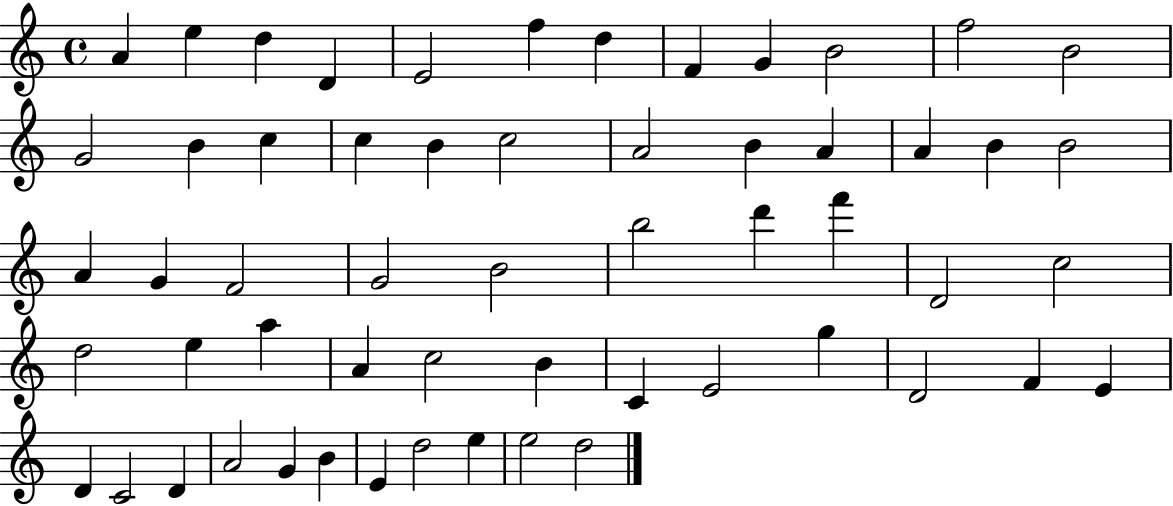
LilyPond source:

{
  \clef treble
  \time 4/4
  \defaultTimeSignature
  \key c \major
  a'4 e''4 d''4 d'4 | e'2 f''4 d''4 | f'4 g'4 b'2 | f''2 b'2 | \break g'2 b'4 c''4 | c''4 b'4 c''2 | a'2 b'4 a'4 | a'4 b'4 b'2 | \break a'4 g'4 f'2 | g'2 b'2 | b''2 d'''4 f'''4 | d'2 c''2 | \break d''2 e''4 a''4 | a'4 c''2 b'4 | c'4 e'2 g''4 | d'2 f'4 e'4 | \break d'4 c'2 d'4 | a'2 g'4 b'4 | e'4 d''2 e''4 | e''2 d''2 | \break \bar "|."
}